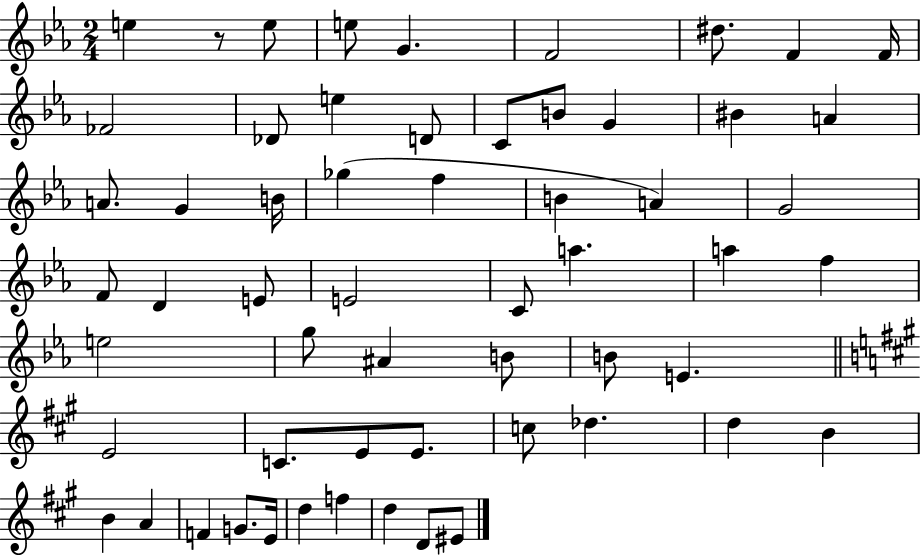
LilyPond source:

{
  \clef treble
  \numericTimeSignature
  \time 2/4
  \key ees \major
  e''4 r8 e''8 | e''8 g'4. | f'2 | dis''8. f'4 f'16 | \break fes'2 | des'8 e''4 d'8 | c'8 b'8 g'4 | bis'4 a'4 | \break a'8. g'4 b'16 | ges''4( f''4 | b'4 a'4) | g'2 | \break f'8 d'4 e'8 | e'2 | c'8 a''4. | a''4 f''4 | \break e''2 | g''8 ais'4 b'8 | b'8 e'4. | \bar "||" \break \key a \major e'2 | c'8. e'8 e'8. | c''8 des''4. | d''4 b'4 | \break b'4 a'4 | f'4 g'8. e'16 | d''4 f''4 | d''4 d'8 eis'8 | \break \bar "|."
}